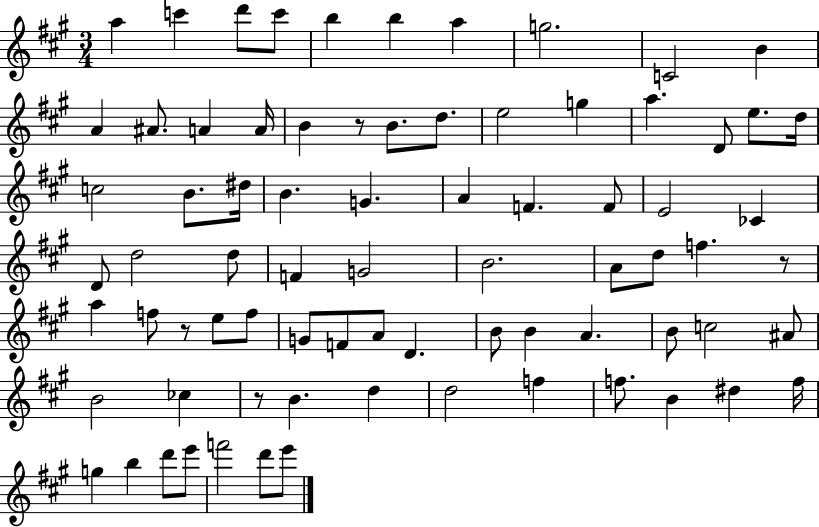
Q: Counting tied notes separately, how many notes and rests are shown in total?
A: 77